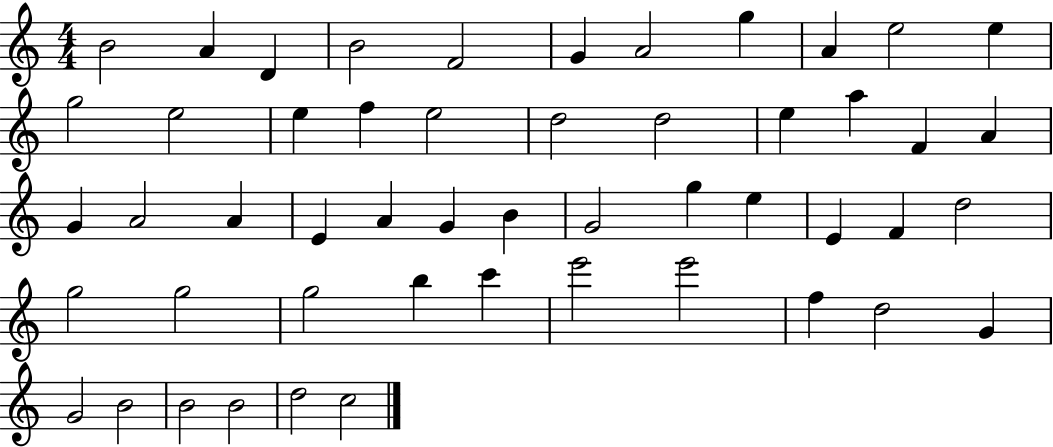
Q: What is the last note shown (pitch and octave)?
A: C5